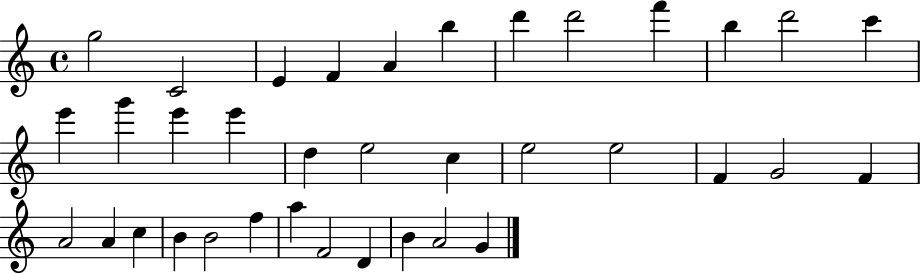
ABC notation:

X:1
T:
M:C
L:1/8
K:C
g4 C4 | E2 F2 A2 b2 | d'2 d'4 f'2 | b2 d'4 c'2 |
e'2 g'2 e'2 e'2 | d2 e4 c2 | e4 e4 | F2 G4 F2 |
A4 A2 c2 | B2 B4 f2 | a2 F4 D2 | B2 A4 G2 |]